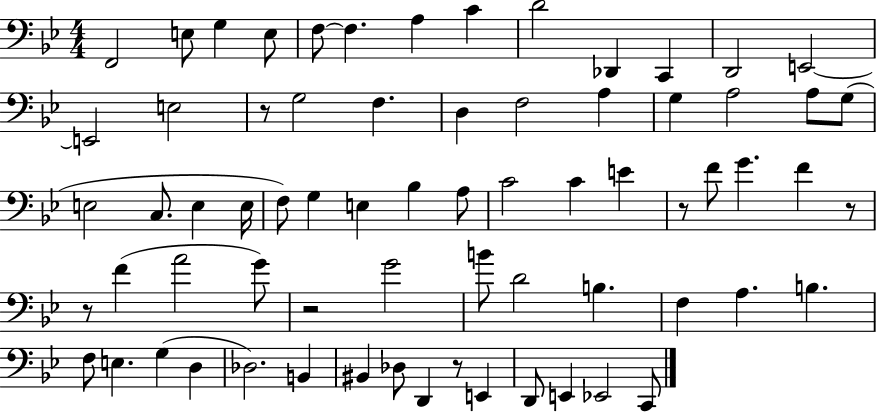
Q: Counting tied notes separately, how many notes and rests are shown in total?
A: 69